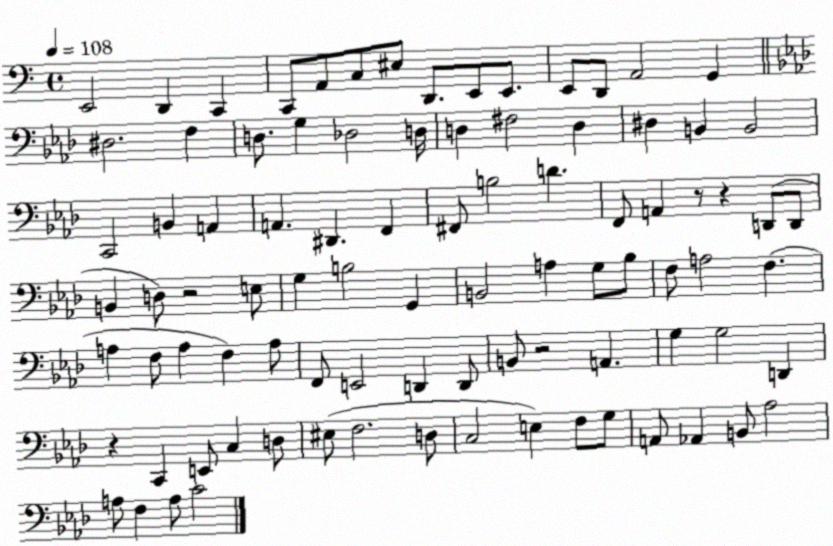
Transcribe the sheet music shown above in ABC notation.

X:1
T:
M:C
L:1/8
Q:1/4=108
K:C clef=bass
E,,4 D,,2 C,,2 | C,, A,, C, ^E, D,,3/2 =E,, =E,,3/2 | E,, D,, A,,4 G,,2 ||
K:Fm clef=bass
^D,6 F,2 | =D,3/2 G,2 _D,4 =D,/2 | =D,2 ^F,4 =D,2 | ^D,2 =B,,2 =B,,4 |
C,,4 =B,,2 =A,,2 | =A,,3 ^D,,3 F,,2 | ^F,, =B,4 =D3 | F,, =A,,2 z z2 (=D,, =D,, |
=B,,2 =D,) z4 =E, | G,2 =B,4 G,,2 | =B,,4 =A,2 G, _B, | F, =A,4 (F,3 |
=A,2 F, =A,2 F,2) =A, | F,, =E,,4 =D,,2 =D,, | =B,, z4 =A,,3 | G,2 G,4 =D,,2 |
z2 C,,2 =E,, C,2 =D, | (^E, F,6 =D, | C,4 =E,2) F, G, | =A,, _A,,2 =B,, _A,4 |
=A, F,2 =A, C4 |]